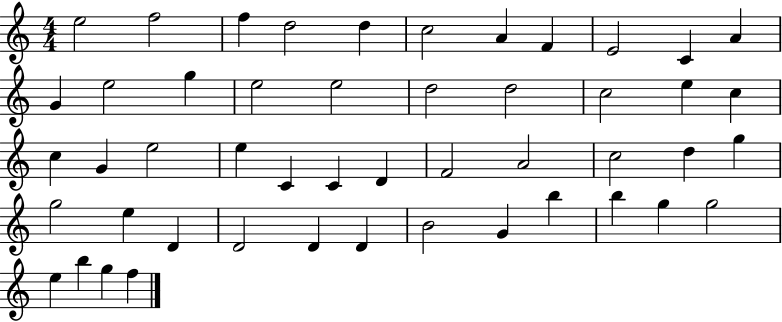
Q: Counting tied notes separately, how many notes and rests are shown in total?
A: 49